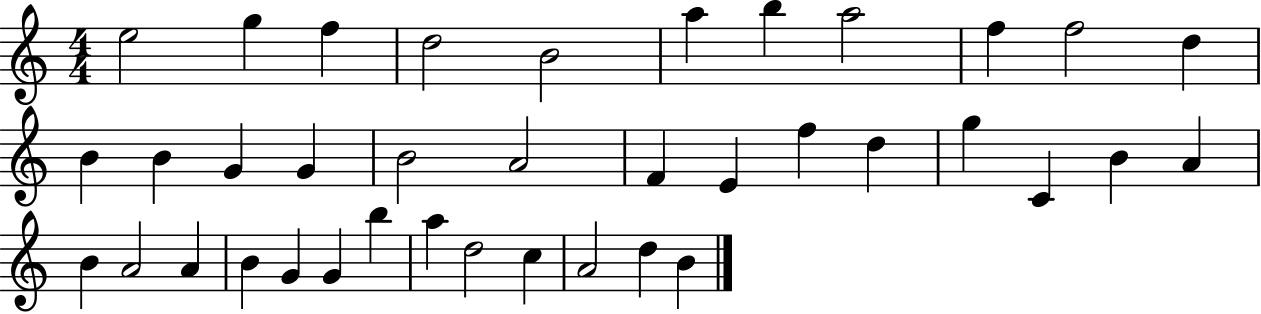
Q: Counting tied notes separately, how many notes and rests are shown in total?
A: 38